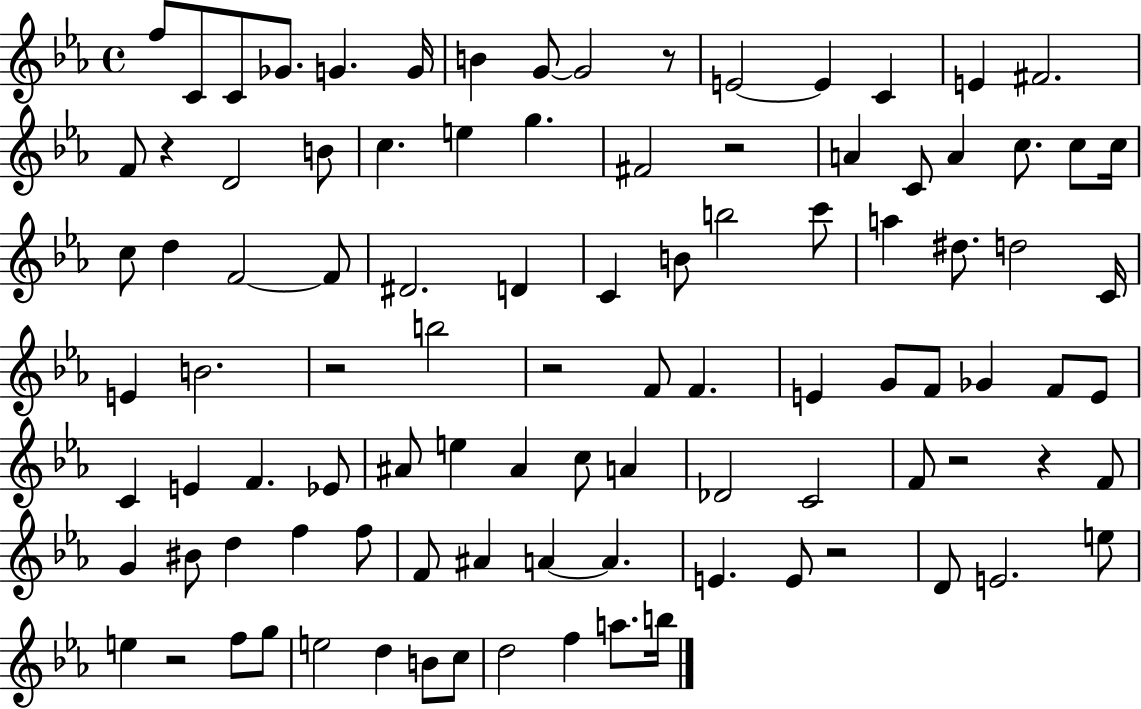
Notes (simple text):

F5/e C4/e C4/e Gb4/e. G4/q. G4/s B4/q G4/e G4/h R/e E4/h E4/q C4/q E4/q F#4/h. F4/e R/q D4/h B4/e C5/q. E5/q G5/q. F#4/h R/h A4/q C4/e A4/q C5/e. C5/e C5/s C5/e D5/q F4/h F4/e D#4/h. D4/q C4/q B4/e B5/h C6/e A5/q D#5/e. D5/h C4/s E4/q B4/h. R/h B5/h R/h F4/e F4/q. E4/q G4/e F4/e Gb4/q F4/e E4/e C4/q E4/q F4/q. Eb4/e A#4/e E5/q A#4/q C5/e A4/q Db4/h C4/h F4/e R/h R/q F4/e G4/q B#4/e D5/q F5/q F5/e F4/e A#4/q A4/q A4/q. E4/q. E4/e R/h D4/e E4/h. E5/e E5/q R/h F5/e G5/e E5/h D5/q B4/e C5/e D5/h F5/q A5/e. B5/s